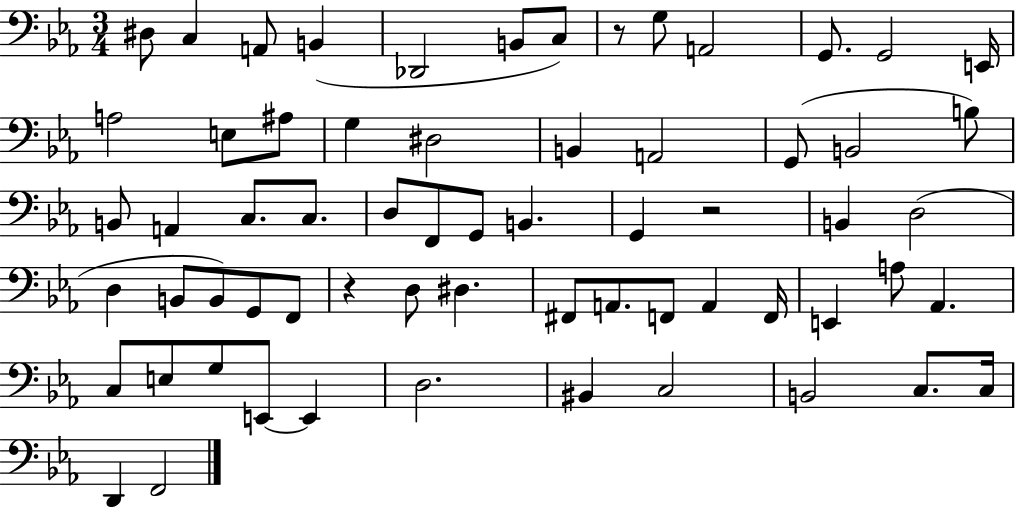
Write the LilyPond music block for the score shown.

{
  \clef bass
  \numericTimeSignature
  \time 3/4
  \key ees \major
  dis8 c4 a,8 b,4( | des,2 b,8 c8) | r8 g8 a,2 | g,8. g,2 e,16 | \break a2 e8 ais8 | g4 dis2 | b,4 a,2 | g,8( b,2 b8) | \break b,8 a,4 c8. c8. | d8 f,8 g,8 b,4. | g,4 r2 | b,4 d2( | \break d4 b,8 b,8) g,8 f,8 | r4 d8 dis4. | fis,8 a,8. f,8 a,4 f,16 | e,4 a8 aes,4. | \break c8 e8 g8 e,8~ e,4 | d2. | bis,4 c2 | b,2 c8. c16 | \break d,4 f,2 | \bar "|."
}